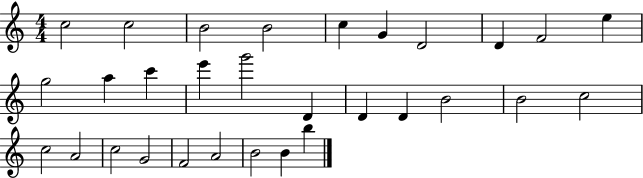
X:1
T:
M:4/4
L:1/8
K:C
c4 c4 | B4 B4 | c2 G2 D4 | D2 F4 e2 |
g4 a2 c'2 | e'2 g'4 D2 | D2 D2 B4 | B4 c4 |
c4 A4 | c4 G4 | F4 A4 | B4 B2 b2 |]